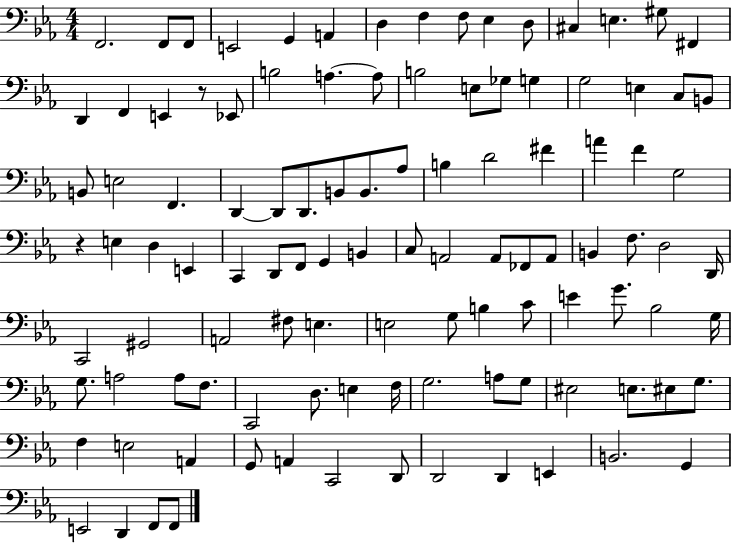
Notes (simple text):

F2/h. F2/e F2/e E2/h G2/q A2/q D3/q F3/q F3/e Eb3/q D3/e C#3/q E3/q. G#3/e F#2/q D2/q F2/q E2/q R/e Eb2/e B3/h A3/q. A3/e B3/h E3/e Gb3/e G3/q G3/h E3/q C3/e B2/e B2/e E3/h F2/q. D2/q D2/e D2/e. B2/e B2/e. Ab3/e B3/q D4/h F#4/q A4/q F4/q G3/h R/q E3/q D3/q E2/q C2/q D2/e F2/e G2/q B2/q C3/e A2/h A2/e Fb2/e A2/e B2/q F3/e. D3/h D2/s C2/h G#2/h A2/h F#3/e E3/q. E3/h G3/e B3/q C4/e E4/q G4/e. Bb3/h G3/s G3/e. A3/h A3/e F3/e. C2/h D3/e. E3/q F3/s G3/h. A3/e G3/e E#3/h E3/e. E#3/e G3/e. F3/q E3/h A2/q G2/e A2/q C2/h D2/e D2/h D2/q E2/q B2/h. G2/q E2/h D2/q F2/e F2/e